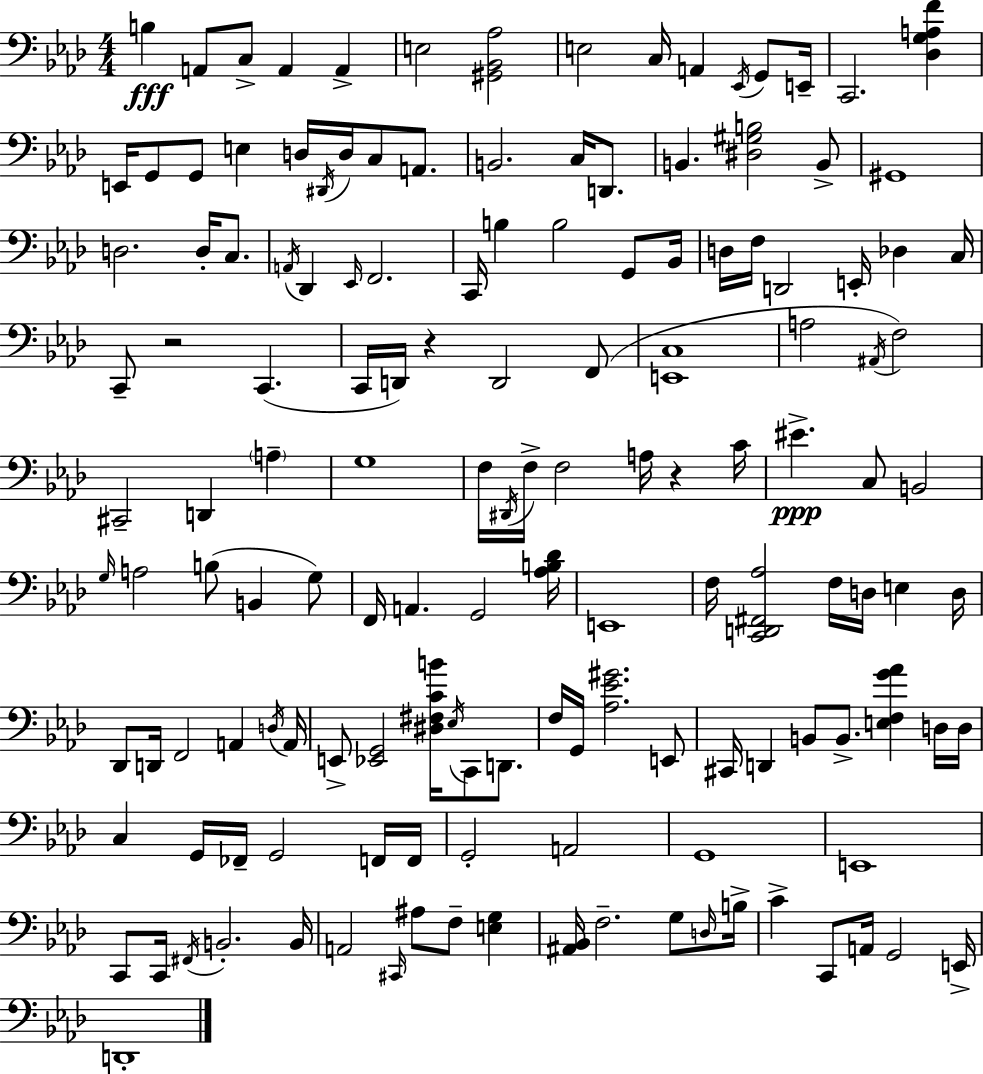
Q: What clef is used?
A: bass